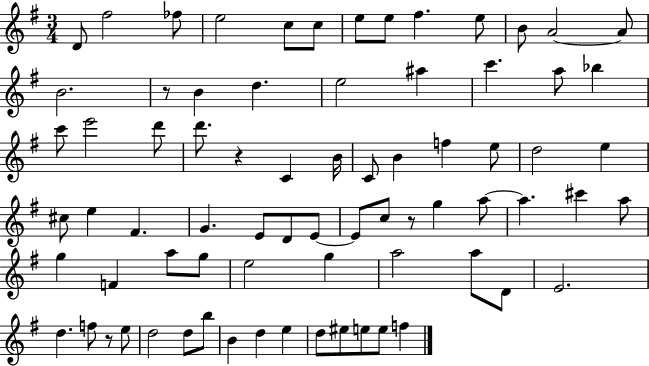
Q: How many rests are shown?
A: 4